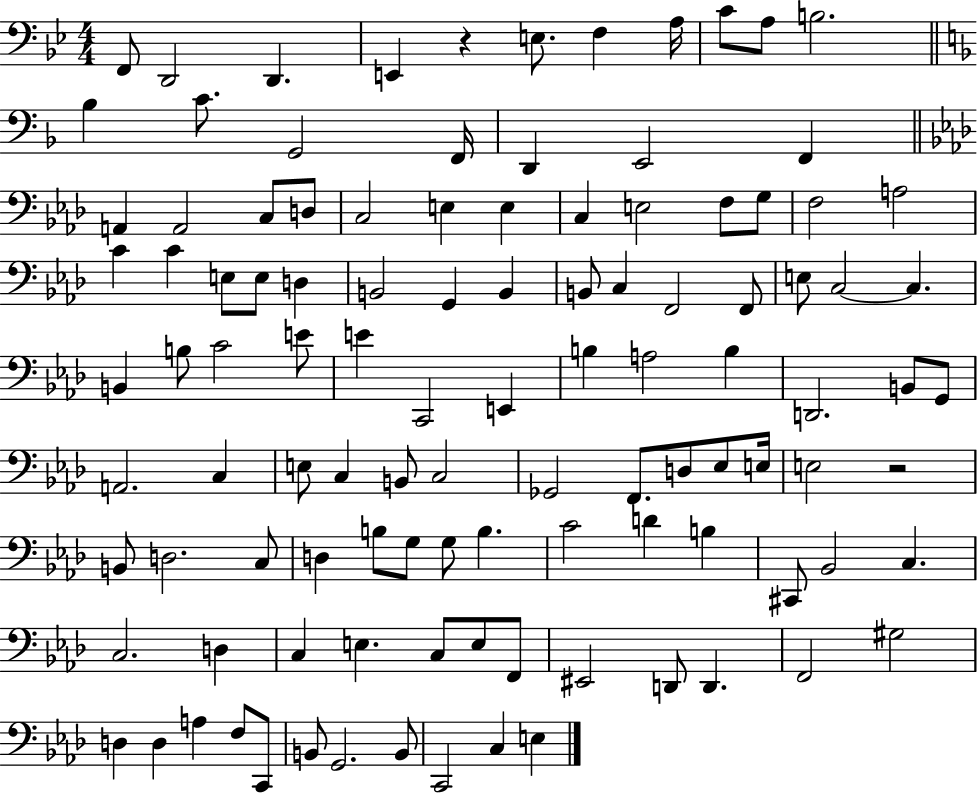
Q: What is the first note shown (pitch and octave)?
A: F2